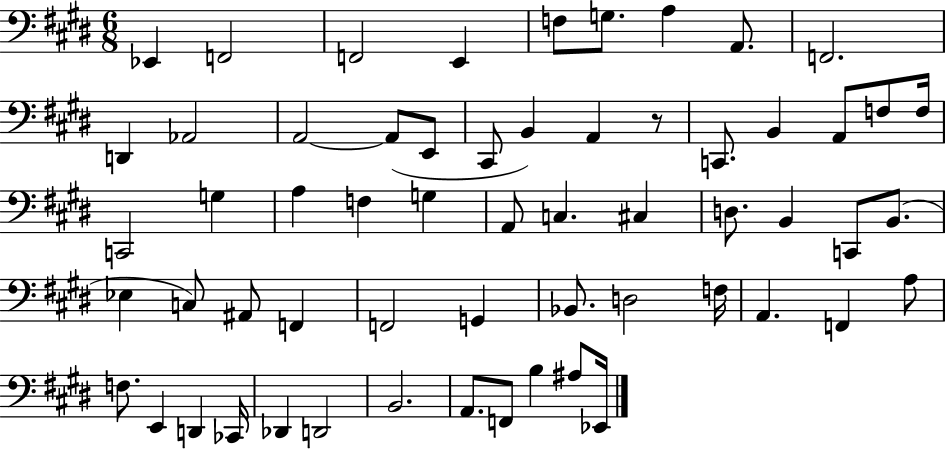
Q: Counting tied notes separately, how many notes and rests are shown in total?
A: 59